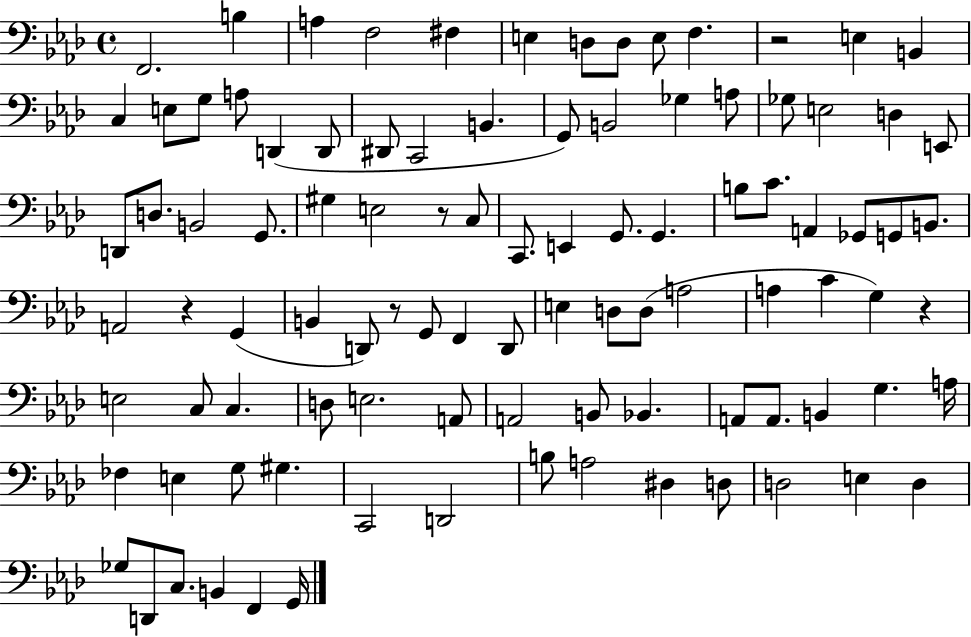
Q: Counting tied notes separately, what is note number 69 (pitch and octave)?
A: Bb2